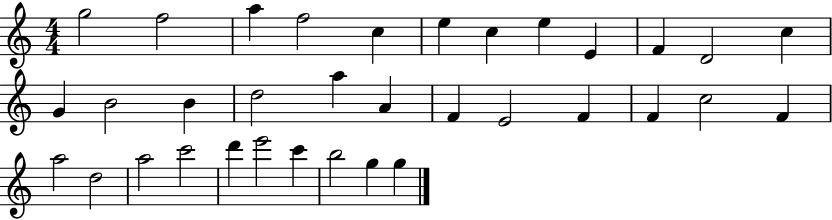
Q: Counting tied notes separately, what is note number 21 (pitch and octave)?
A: F4